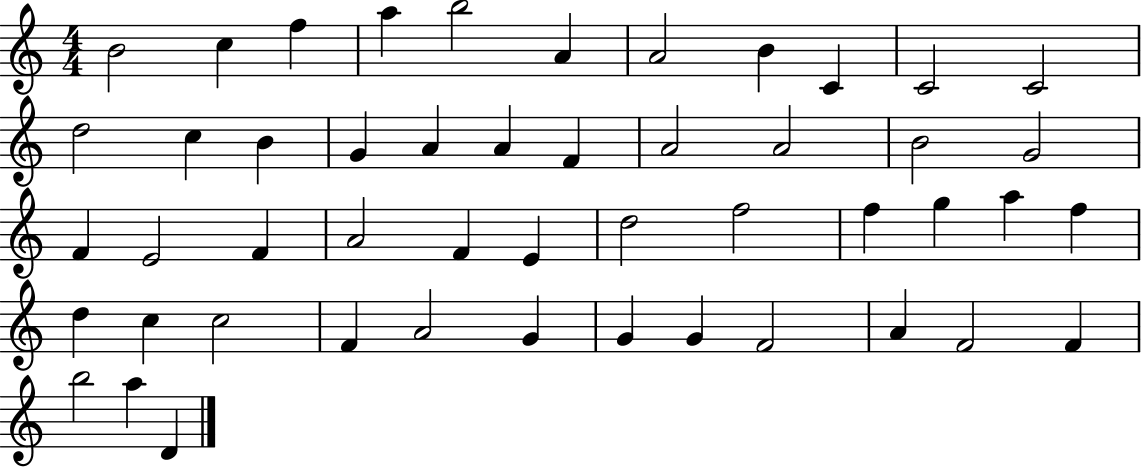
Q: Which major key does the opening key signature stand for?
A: C major